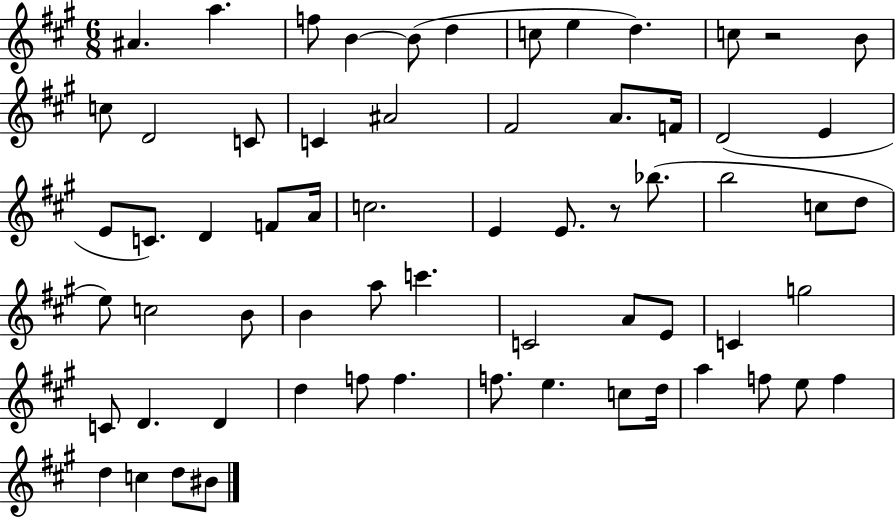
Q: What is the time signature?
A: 6/8